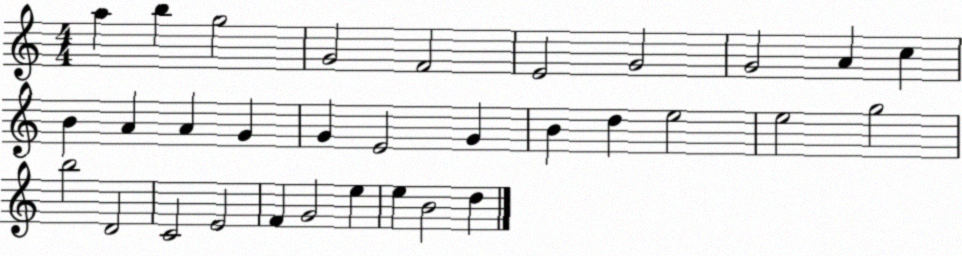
X:1
T:
M:4/4
L:1/8
K:C
a2 b2 g4 | G4 F4 | E4 G4 | G4 A2 c2 |
B2 A2 A2 G2 | G2 E4 G2 | B2 d2 e4 | e4 g4 |
b4 D4 | C4 E4 | F2 G4 e2 | e2 B4 d2 |]